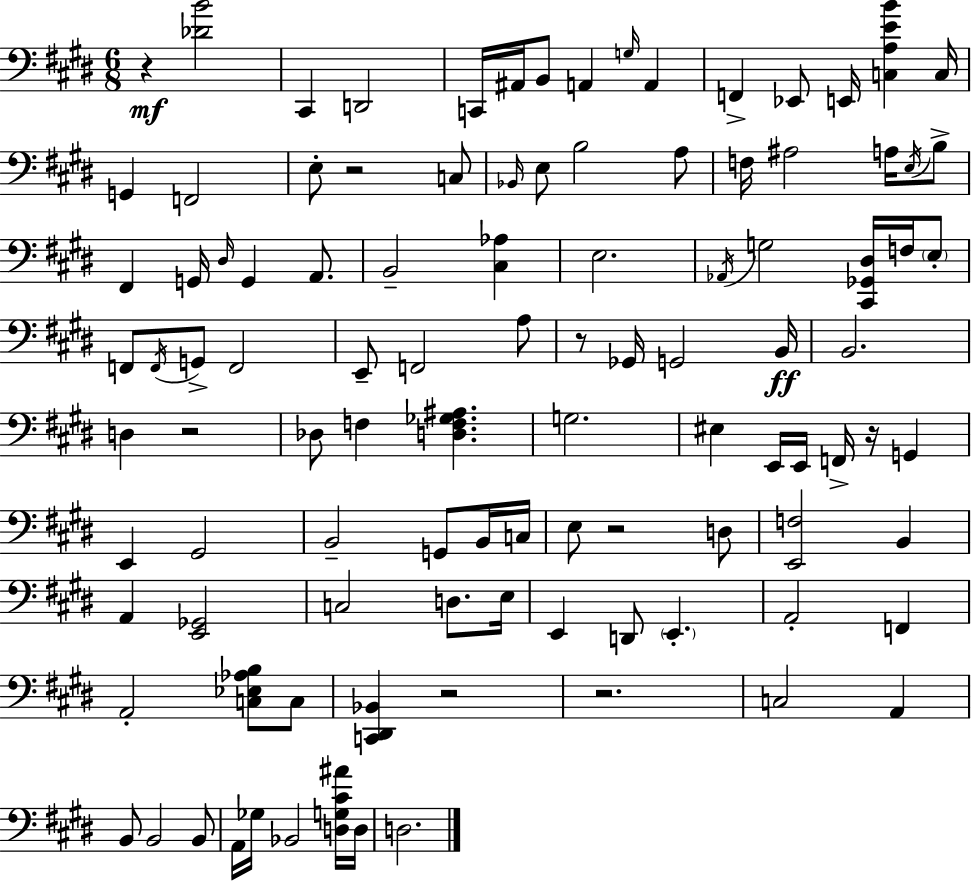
R/q [Db4,B4]/h C#2/q D2/h C2/s A#2/s B2/e A2/q {G3/s} A2/q F2/q Eb2/e E2/s [C3,A3,E4,B4]/q C3/s G2/q F2/h E3/e R/h C3/e {Bb2/s} E3/e B3/h A3/e F3/s A#3/h A3/s {E3/s} B3/e F#2/q G2/s {D#3/s} G2/q A2/e. B2/h [C#3,Ab3]/q E3/h. {Ab2/s} G3/h [C#2,Gb2,D#3]/s F3/s E3/e F2/e {F2/s} G2/e F2/h E2/e F2/h A3/e R/e Gb2/s G2/h B2/s B2/h. D3/q R/h Db3/e F3/q [D3,F3,Gb3,A#3]/q. G3/h. E#3/q E2/s E2/s F2/s R/s G2/q E2/q G#2/h B2/h G2/e B2/s C3/s E3/e R/h D3/e [E2,F3]/h B2/q A2/q [E2,Gb2]/h C3/h D3/e. E3/s E2/q D2/e E2/q. A2/h F2/q A2/h [C3,Eb3,Ab3,B3]/e C3/e [C2,D#2,Bb2]/q R/h R/h. C3/h A2/q B2/e B2/h B2/e A2/s Gb3/s Bb2/h [D3,G3,C#4,A#4]/s D3/s D3/h.